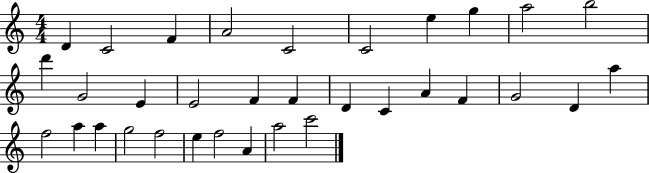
{
  \clef treble
  \numericTimeSignature
  \time 4/4
  \key c \major
  d'4 c'2 f'4 | a'2 c'2 | c'2 e''4 g''4 | a''2 b''2 | \break d'''4 g'2 e'4 | e'2 f'4 f'4 | d'4 c'4 a'4 f'4 | g'2 d'4 a''4 | \break f''2 a''4 a''4 | g''2 f''2 | e''4 f''2 a'4 | a''2 c'''2 | \break \bar "|."
}